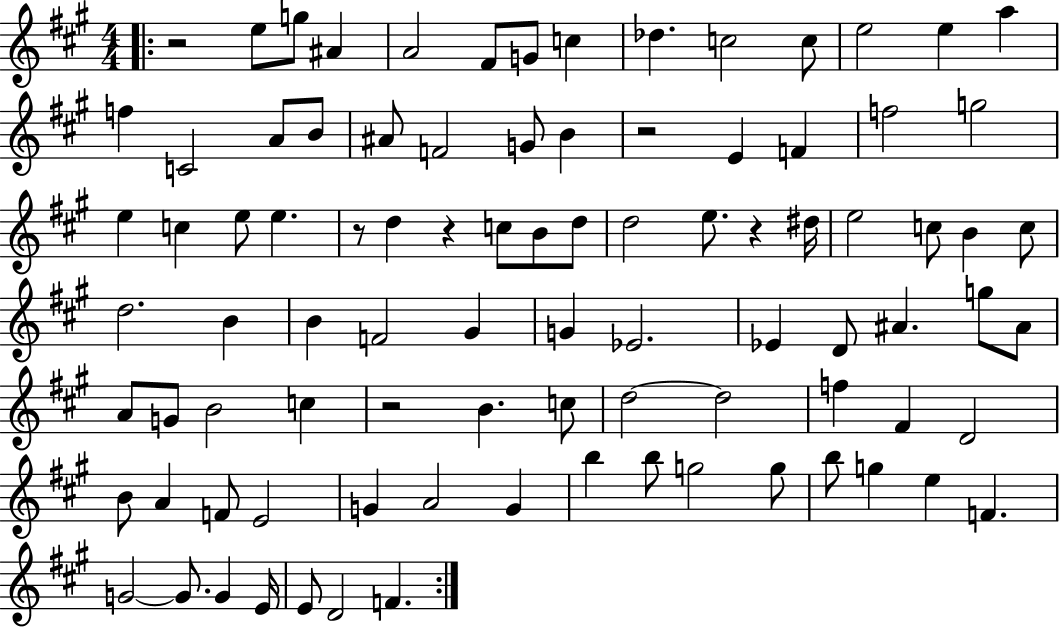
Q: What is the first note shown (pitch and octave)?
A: E5